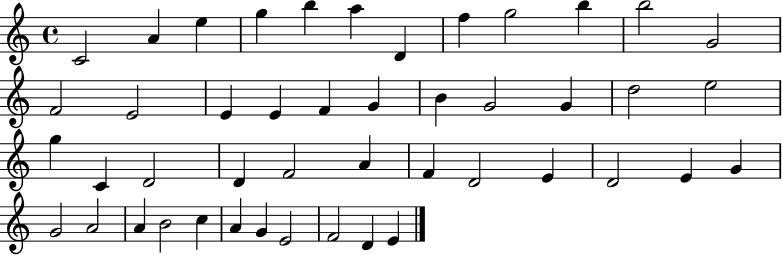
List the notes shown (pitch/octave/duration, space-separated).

C4/h A4/q E5/q G5/q B5/q A5/q D4/q F5/q G5/h B5/q B5/h G4/h F4/h E4/h E4/q E4/q F4/q G4/q B4/q G4/h G4/q D5/h E5/h G5/q C4/q D4/h D4/q F4/h A4/q F4/q D4/h E4/q D4/h E4/q G4/q G4/h A4/h A4/q B4/h C5/q A4/q G4/q E4/h F4/h D4/q E4/q